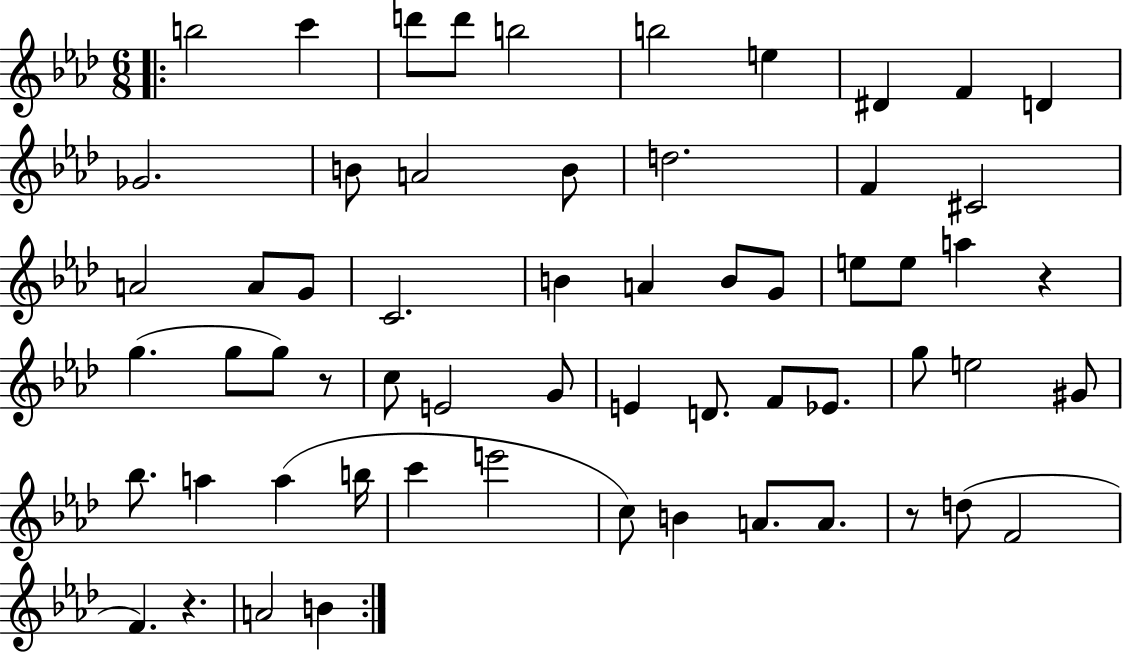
B5/h C6/q D6/e D6/e B5/h B5/h E5/q D#4/q F4/q D4/q Gb4/h. B4/e A4/h B4/e D5/h. F4/q C#4/h A4/h A4/e G4/e C4/h. B4/q A4/q B4/e G4/e E5/e E5/e A5/q R/q G5/q. G5/e G5/e R/e C5/e E4/h G4/e E4/q D4/e. F4/e Eb4/e. G5/e E5/h G#4/e Bb5/e. A5/q A5/q B5/s C6/q E6/h C5/e B4/q A4/e. A4/e. R/e D5/e F4/h F4/q. R/q. A4/h B4/q